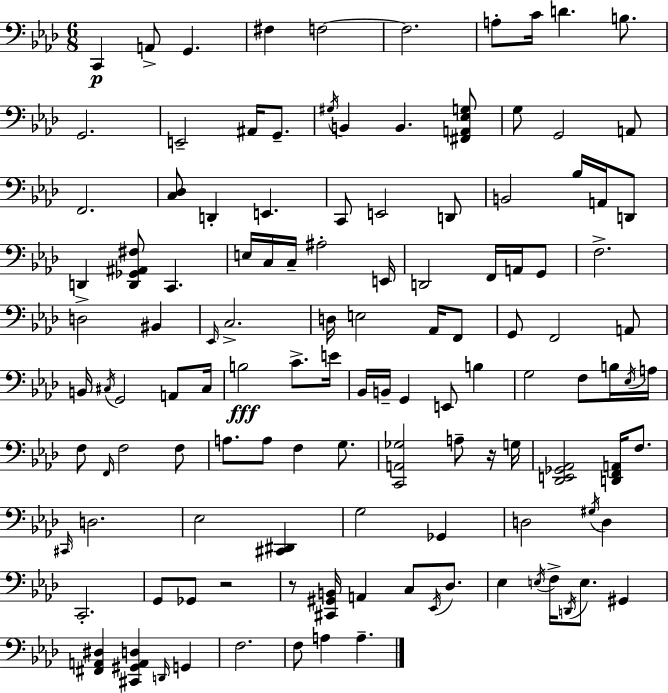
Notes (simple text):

C2/q A2/e G2/q. F#3/q F3/h F3/h. A3/e C4/s D4/q. B3/e. G2/h. E2/h A#2/s G2/e. {G#3/s} B2/q B2/q. [F#2,A2,Eb3,G3]/e G3/e G2/h A2/e F2/h. [C3,Db3]/e D2/q E2/q. C2/e E2/h D2/e B2/h Bb3/s A2/s D2/e D2/q [D2,Gb2,A#2,F#3]/e C2/q. E3/s C3/s C3/s A#3/h E2/s D2/h F2/s A2/s G2/e F3/h. D3/h B#2/q {Eb2/s} C3/h. D3/s E3/h Ab2/s F2/e G2/e F2/h A2/e B2/s {C#3/s} G2/h A2/e C#3/s B3/h C4/e. E4/s Bb2/s B2/s G2/q E2/e B3/q G3/h F3/e B3/s {Eb3/s} A3/s F3/e {F2/s} F3/h F3/e A3/e. A3/e F3/q G3/e. [C2,A2,Gb3]/h A3/e R/s G3/s [Db2,E2,Gb2,Ab2]/h [D2,F2,A2]/s F3/e. {C#2/s} D3/h. Eb3/h [C#2,D#2]/q G3/h Gb2/q D3/h {G#3/s} D3/q C2/h. G2/e Gb2/e R/h R/e [C#2,G#2,B2]/s A2/q C3/e {Eb2/s} Db3/e. Eb3/q {E3/s} F3/s {D2/s} E3/e. G#2/q [F#2,A2,D#3]/q [C#2,G#2,A2,D3]/q {D2/s} G2/q F3/h. F3/e A3/q A3/q.